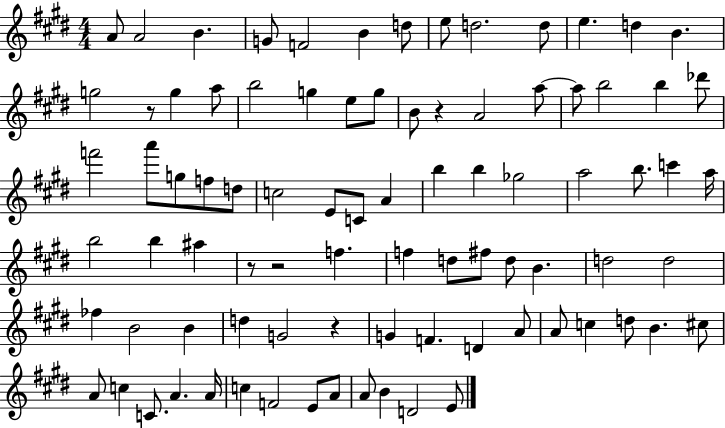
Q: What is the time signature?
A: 4/4